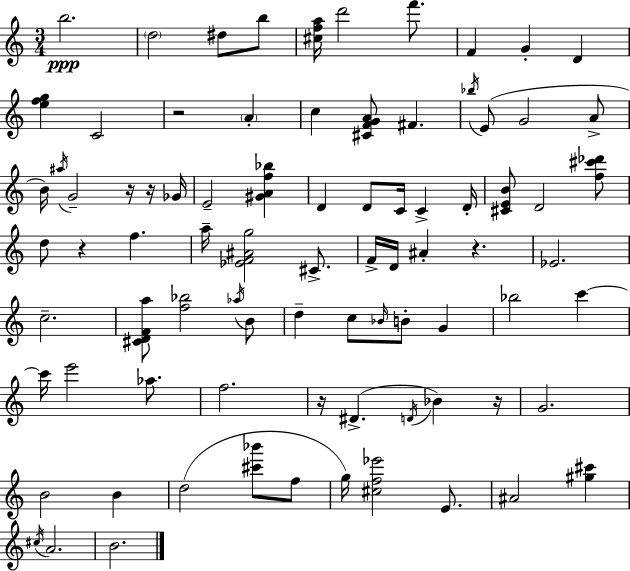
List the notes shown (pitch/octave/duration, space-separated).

B5/h. D5/h D#5/e B5/e [C#5,F5,A5]/s D6/h F6/e. F4/q G4/q D4/q [E5,F5,G5]/q C4/h R/h A4/q C5/q [C#4,F4,G4,A4]/e F#4/q. {Bb5/s} E4/e G4/h A4/e B4/s {A#5/s} G4/h R/s R/s Gb4/s E4/h [G#4,A4,F5,Bb5]/q D4/q D4/e C4/s C4/q D4/s [C#4,E4,B4]/e D4/h [F5,C#6,Db6]/e D5/e R/q F5/q. A5/s [Eb4,F4,A#4,G5]/h C#4/e. F4/s D4/s A#4/q R/q. Eb4/h. C5/h. [C#4,D4,F4,A5]/e [F5,Bb5]/h {Ab5/s} B4/e D5/q C5/e {Bb4/s} B4/e G4/q Bb5/h C6/q C6/s E6/h Ab5/e. F5/h. R/s D#4/q. {D4/s} Bb4/q R/s G4/h. B4/h B4/q D5/h [C#6,Bb6]/e F5/e G5/s [C#5,F5,Eb6]/h E4/e. A#4/h [G#5,C#6]/q {C#5/s} A4/h. B4/h.